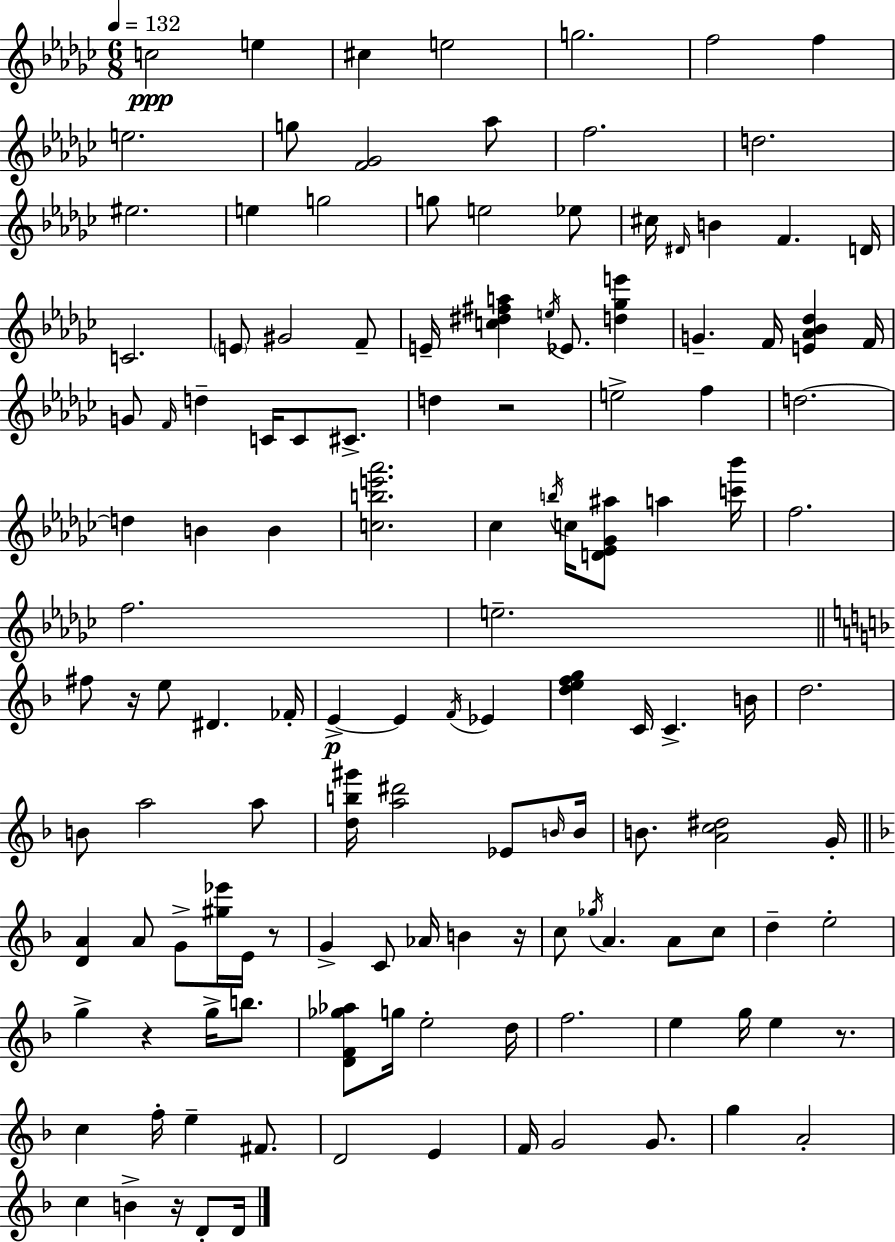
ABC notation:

X:1
T:
M:6/8
L:1/8
Q:1/4=132
K:Ebm
!ppp!=c4 =e2 | ^c2 =e4 | =g6 | f4 f2 |
=e6 | =g [F_G]4 a | f6 | =d6 |
^e6 | =e2 =g4 | =g =e4 _e | ^c/2 {^D/2} =B2 F3 =D/2 |
=C6 | =E ^G4 !tenuto!F | !tenuto!=E/2 [=c^d^f=a]2 {/=e/2} _E3/2 [=dg=e']2 | !tenuto!=G3 F/2 [=EABd]2 F/2 |
=G {F/2} !tenuto!=d2 =C/2 =C !accent!^C3/2 | =d2 z4 | !accent!=e4 f2 | =d6- |
=d2 =B2 =B2 | [=c=b=e'a']6 | c2 {/=b/2} =c/2 [=DEG^a] =a2 [=c'_b']/2 | f6 |
f6 | !tenuto!=e6 ||
K:F
^f z/2 e ^D3 ._F/2 | !p!!accent!E2- E2 {/F/2} _E2 | [defg]2 C/2 !accent!C3 =B/2 | d6 |
=B a4 a | [d=b^g']/2 [a^d']4 _E {=B/2} =B/2 | =B3/2 [Ac^d]4 .G/2 ||
K:F
[DA]2 A !accent!G [^g_e']/2 =E/2 z | !accent!G2 C _A/2 =B2 z/2 | c {/_g/2} A3 A c | !tenuto!d2 .e4 |
!accent!g2 z2 !accent!g/2 =b3/2 | [DF_g_a] =g/2 .e4 d/2 | f6 | e2 g/2 e2 z3/2 |
c2 .f/2 !tenuto!e2 ^F3/2 | D4 E2 | F/2 G4 G3/2 | g2 .A4 |
c2 !accent!=B2 z/2 .D D/2 |]